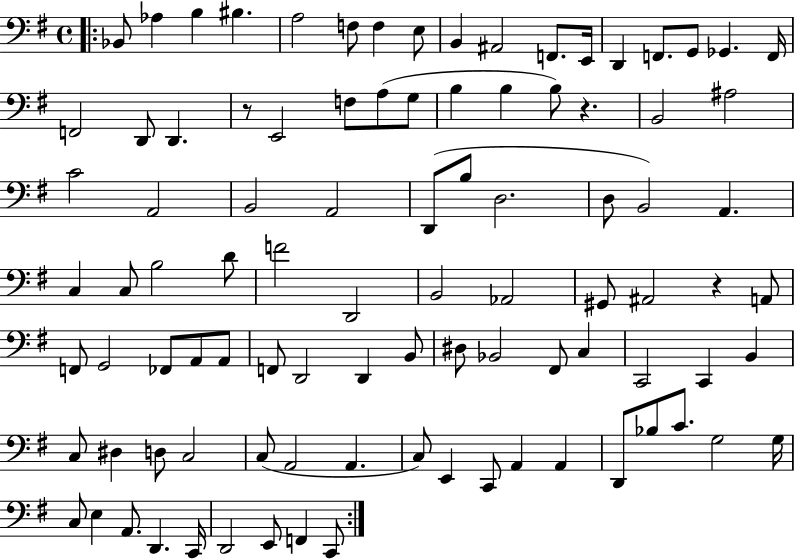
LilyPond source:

{
  \clef bass
  \time 4/4
  \defaultTimeSignature
  \key g \major
  \repeat volta 2 { \bar ".|:" bes,8 aes4 b4 bis4. | a2 f8 f4 e8 | b,4 ais,2 f,8. e,16 | d,4 f,8. g,8 ges,4. f,16 | \break f,2 d,8 d,4. | r8 e,2 f8 a8( g8 | b4 b4 b8) r4. | b,2 ais2 | \break c'2 a,2 | b,2 a,2 | d,8( b8 d2. | d8 b,2) a,4. | \break c4 c8 b2 d'8 | f'2 d,2 | b,2 aes,2 | gis,8 ais,2 r4 a,8 | \break f,8 g,2 fes,8 a,8 a,8 | f,8 d,2 d,4 b,8 | dis8 bes,2 fis,8 c4 | c,2 c,4 b,4 | \break c8 dis4 d8 c2 | c8( a,2 a,4. | c8) e,4 c,8 a,4 a,4 | d,8 bes8 c'8. g2 g16 | \break c8 e4 a,8. d,4. c,16 | d,2 e,8 f,4 c,8 | }
}